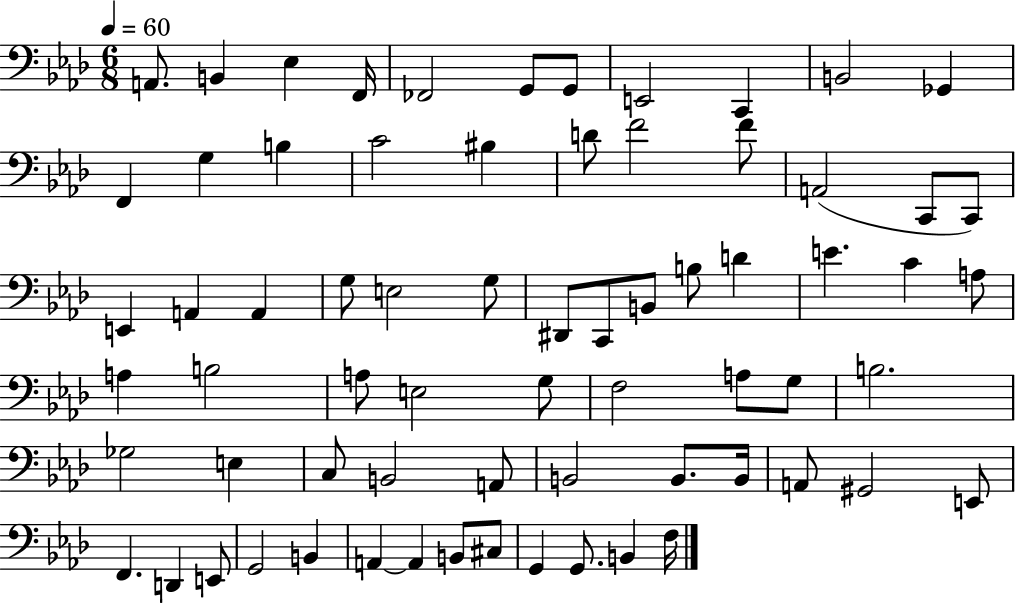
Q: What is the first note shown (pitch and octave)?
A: A2